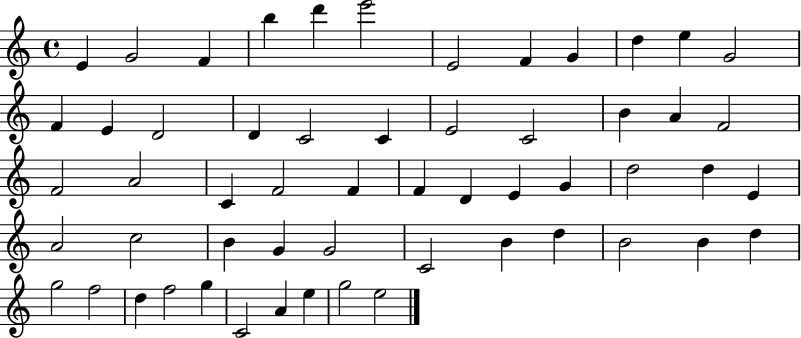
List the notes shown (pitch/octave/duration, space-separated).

E4/q G4/h F4/q B5/q D6/q E6/h E4/h F4/q G4/q D5/q E5/q G4/h F4/q E4/q D4/h D4/q C4/h C4/q E4/h C4/h B4/q A4/q F4/h F4/h A4/h C4/q F4/h F4/q F4/q D4/q E4/q G4/q D5/h D5/q E4/q A4/h C5/h B4/q G4/q G4/h C4/h B4/q D5/q B4/h B4/q D5/q G5/h F5/h D5/q F5/h G5/q C4/h A4/q E5/q G5/h E5/h